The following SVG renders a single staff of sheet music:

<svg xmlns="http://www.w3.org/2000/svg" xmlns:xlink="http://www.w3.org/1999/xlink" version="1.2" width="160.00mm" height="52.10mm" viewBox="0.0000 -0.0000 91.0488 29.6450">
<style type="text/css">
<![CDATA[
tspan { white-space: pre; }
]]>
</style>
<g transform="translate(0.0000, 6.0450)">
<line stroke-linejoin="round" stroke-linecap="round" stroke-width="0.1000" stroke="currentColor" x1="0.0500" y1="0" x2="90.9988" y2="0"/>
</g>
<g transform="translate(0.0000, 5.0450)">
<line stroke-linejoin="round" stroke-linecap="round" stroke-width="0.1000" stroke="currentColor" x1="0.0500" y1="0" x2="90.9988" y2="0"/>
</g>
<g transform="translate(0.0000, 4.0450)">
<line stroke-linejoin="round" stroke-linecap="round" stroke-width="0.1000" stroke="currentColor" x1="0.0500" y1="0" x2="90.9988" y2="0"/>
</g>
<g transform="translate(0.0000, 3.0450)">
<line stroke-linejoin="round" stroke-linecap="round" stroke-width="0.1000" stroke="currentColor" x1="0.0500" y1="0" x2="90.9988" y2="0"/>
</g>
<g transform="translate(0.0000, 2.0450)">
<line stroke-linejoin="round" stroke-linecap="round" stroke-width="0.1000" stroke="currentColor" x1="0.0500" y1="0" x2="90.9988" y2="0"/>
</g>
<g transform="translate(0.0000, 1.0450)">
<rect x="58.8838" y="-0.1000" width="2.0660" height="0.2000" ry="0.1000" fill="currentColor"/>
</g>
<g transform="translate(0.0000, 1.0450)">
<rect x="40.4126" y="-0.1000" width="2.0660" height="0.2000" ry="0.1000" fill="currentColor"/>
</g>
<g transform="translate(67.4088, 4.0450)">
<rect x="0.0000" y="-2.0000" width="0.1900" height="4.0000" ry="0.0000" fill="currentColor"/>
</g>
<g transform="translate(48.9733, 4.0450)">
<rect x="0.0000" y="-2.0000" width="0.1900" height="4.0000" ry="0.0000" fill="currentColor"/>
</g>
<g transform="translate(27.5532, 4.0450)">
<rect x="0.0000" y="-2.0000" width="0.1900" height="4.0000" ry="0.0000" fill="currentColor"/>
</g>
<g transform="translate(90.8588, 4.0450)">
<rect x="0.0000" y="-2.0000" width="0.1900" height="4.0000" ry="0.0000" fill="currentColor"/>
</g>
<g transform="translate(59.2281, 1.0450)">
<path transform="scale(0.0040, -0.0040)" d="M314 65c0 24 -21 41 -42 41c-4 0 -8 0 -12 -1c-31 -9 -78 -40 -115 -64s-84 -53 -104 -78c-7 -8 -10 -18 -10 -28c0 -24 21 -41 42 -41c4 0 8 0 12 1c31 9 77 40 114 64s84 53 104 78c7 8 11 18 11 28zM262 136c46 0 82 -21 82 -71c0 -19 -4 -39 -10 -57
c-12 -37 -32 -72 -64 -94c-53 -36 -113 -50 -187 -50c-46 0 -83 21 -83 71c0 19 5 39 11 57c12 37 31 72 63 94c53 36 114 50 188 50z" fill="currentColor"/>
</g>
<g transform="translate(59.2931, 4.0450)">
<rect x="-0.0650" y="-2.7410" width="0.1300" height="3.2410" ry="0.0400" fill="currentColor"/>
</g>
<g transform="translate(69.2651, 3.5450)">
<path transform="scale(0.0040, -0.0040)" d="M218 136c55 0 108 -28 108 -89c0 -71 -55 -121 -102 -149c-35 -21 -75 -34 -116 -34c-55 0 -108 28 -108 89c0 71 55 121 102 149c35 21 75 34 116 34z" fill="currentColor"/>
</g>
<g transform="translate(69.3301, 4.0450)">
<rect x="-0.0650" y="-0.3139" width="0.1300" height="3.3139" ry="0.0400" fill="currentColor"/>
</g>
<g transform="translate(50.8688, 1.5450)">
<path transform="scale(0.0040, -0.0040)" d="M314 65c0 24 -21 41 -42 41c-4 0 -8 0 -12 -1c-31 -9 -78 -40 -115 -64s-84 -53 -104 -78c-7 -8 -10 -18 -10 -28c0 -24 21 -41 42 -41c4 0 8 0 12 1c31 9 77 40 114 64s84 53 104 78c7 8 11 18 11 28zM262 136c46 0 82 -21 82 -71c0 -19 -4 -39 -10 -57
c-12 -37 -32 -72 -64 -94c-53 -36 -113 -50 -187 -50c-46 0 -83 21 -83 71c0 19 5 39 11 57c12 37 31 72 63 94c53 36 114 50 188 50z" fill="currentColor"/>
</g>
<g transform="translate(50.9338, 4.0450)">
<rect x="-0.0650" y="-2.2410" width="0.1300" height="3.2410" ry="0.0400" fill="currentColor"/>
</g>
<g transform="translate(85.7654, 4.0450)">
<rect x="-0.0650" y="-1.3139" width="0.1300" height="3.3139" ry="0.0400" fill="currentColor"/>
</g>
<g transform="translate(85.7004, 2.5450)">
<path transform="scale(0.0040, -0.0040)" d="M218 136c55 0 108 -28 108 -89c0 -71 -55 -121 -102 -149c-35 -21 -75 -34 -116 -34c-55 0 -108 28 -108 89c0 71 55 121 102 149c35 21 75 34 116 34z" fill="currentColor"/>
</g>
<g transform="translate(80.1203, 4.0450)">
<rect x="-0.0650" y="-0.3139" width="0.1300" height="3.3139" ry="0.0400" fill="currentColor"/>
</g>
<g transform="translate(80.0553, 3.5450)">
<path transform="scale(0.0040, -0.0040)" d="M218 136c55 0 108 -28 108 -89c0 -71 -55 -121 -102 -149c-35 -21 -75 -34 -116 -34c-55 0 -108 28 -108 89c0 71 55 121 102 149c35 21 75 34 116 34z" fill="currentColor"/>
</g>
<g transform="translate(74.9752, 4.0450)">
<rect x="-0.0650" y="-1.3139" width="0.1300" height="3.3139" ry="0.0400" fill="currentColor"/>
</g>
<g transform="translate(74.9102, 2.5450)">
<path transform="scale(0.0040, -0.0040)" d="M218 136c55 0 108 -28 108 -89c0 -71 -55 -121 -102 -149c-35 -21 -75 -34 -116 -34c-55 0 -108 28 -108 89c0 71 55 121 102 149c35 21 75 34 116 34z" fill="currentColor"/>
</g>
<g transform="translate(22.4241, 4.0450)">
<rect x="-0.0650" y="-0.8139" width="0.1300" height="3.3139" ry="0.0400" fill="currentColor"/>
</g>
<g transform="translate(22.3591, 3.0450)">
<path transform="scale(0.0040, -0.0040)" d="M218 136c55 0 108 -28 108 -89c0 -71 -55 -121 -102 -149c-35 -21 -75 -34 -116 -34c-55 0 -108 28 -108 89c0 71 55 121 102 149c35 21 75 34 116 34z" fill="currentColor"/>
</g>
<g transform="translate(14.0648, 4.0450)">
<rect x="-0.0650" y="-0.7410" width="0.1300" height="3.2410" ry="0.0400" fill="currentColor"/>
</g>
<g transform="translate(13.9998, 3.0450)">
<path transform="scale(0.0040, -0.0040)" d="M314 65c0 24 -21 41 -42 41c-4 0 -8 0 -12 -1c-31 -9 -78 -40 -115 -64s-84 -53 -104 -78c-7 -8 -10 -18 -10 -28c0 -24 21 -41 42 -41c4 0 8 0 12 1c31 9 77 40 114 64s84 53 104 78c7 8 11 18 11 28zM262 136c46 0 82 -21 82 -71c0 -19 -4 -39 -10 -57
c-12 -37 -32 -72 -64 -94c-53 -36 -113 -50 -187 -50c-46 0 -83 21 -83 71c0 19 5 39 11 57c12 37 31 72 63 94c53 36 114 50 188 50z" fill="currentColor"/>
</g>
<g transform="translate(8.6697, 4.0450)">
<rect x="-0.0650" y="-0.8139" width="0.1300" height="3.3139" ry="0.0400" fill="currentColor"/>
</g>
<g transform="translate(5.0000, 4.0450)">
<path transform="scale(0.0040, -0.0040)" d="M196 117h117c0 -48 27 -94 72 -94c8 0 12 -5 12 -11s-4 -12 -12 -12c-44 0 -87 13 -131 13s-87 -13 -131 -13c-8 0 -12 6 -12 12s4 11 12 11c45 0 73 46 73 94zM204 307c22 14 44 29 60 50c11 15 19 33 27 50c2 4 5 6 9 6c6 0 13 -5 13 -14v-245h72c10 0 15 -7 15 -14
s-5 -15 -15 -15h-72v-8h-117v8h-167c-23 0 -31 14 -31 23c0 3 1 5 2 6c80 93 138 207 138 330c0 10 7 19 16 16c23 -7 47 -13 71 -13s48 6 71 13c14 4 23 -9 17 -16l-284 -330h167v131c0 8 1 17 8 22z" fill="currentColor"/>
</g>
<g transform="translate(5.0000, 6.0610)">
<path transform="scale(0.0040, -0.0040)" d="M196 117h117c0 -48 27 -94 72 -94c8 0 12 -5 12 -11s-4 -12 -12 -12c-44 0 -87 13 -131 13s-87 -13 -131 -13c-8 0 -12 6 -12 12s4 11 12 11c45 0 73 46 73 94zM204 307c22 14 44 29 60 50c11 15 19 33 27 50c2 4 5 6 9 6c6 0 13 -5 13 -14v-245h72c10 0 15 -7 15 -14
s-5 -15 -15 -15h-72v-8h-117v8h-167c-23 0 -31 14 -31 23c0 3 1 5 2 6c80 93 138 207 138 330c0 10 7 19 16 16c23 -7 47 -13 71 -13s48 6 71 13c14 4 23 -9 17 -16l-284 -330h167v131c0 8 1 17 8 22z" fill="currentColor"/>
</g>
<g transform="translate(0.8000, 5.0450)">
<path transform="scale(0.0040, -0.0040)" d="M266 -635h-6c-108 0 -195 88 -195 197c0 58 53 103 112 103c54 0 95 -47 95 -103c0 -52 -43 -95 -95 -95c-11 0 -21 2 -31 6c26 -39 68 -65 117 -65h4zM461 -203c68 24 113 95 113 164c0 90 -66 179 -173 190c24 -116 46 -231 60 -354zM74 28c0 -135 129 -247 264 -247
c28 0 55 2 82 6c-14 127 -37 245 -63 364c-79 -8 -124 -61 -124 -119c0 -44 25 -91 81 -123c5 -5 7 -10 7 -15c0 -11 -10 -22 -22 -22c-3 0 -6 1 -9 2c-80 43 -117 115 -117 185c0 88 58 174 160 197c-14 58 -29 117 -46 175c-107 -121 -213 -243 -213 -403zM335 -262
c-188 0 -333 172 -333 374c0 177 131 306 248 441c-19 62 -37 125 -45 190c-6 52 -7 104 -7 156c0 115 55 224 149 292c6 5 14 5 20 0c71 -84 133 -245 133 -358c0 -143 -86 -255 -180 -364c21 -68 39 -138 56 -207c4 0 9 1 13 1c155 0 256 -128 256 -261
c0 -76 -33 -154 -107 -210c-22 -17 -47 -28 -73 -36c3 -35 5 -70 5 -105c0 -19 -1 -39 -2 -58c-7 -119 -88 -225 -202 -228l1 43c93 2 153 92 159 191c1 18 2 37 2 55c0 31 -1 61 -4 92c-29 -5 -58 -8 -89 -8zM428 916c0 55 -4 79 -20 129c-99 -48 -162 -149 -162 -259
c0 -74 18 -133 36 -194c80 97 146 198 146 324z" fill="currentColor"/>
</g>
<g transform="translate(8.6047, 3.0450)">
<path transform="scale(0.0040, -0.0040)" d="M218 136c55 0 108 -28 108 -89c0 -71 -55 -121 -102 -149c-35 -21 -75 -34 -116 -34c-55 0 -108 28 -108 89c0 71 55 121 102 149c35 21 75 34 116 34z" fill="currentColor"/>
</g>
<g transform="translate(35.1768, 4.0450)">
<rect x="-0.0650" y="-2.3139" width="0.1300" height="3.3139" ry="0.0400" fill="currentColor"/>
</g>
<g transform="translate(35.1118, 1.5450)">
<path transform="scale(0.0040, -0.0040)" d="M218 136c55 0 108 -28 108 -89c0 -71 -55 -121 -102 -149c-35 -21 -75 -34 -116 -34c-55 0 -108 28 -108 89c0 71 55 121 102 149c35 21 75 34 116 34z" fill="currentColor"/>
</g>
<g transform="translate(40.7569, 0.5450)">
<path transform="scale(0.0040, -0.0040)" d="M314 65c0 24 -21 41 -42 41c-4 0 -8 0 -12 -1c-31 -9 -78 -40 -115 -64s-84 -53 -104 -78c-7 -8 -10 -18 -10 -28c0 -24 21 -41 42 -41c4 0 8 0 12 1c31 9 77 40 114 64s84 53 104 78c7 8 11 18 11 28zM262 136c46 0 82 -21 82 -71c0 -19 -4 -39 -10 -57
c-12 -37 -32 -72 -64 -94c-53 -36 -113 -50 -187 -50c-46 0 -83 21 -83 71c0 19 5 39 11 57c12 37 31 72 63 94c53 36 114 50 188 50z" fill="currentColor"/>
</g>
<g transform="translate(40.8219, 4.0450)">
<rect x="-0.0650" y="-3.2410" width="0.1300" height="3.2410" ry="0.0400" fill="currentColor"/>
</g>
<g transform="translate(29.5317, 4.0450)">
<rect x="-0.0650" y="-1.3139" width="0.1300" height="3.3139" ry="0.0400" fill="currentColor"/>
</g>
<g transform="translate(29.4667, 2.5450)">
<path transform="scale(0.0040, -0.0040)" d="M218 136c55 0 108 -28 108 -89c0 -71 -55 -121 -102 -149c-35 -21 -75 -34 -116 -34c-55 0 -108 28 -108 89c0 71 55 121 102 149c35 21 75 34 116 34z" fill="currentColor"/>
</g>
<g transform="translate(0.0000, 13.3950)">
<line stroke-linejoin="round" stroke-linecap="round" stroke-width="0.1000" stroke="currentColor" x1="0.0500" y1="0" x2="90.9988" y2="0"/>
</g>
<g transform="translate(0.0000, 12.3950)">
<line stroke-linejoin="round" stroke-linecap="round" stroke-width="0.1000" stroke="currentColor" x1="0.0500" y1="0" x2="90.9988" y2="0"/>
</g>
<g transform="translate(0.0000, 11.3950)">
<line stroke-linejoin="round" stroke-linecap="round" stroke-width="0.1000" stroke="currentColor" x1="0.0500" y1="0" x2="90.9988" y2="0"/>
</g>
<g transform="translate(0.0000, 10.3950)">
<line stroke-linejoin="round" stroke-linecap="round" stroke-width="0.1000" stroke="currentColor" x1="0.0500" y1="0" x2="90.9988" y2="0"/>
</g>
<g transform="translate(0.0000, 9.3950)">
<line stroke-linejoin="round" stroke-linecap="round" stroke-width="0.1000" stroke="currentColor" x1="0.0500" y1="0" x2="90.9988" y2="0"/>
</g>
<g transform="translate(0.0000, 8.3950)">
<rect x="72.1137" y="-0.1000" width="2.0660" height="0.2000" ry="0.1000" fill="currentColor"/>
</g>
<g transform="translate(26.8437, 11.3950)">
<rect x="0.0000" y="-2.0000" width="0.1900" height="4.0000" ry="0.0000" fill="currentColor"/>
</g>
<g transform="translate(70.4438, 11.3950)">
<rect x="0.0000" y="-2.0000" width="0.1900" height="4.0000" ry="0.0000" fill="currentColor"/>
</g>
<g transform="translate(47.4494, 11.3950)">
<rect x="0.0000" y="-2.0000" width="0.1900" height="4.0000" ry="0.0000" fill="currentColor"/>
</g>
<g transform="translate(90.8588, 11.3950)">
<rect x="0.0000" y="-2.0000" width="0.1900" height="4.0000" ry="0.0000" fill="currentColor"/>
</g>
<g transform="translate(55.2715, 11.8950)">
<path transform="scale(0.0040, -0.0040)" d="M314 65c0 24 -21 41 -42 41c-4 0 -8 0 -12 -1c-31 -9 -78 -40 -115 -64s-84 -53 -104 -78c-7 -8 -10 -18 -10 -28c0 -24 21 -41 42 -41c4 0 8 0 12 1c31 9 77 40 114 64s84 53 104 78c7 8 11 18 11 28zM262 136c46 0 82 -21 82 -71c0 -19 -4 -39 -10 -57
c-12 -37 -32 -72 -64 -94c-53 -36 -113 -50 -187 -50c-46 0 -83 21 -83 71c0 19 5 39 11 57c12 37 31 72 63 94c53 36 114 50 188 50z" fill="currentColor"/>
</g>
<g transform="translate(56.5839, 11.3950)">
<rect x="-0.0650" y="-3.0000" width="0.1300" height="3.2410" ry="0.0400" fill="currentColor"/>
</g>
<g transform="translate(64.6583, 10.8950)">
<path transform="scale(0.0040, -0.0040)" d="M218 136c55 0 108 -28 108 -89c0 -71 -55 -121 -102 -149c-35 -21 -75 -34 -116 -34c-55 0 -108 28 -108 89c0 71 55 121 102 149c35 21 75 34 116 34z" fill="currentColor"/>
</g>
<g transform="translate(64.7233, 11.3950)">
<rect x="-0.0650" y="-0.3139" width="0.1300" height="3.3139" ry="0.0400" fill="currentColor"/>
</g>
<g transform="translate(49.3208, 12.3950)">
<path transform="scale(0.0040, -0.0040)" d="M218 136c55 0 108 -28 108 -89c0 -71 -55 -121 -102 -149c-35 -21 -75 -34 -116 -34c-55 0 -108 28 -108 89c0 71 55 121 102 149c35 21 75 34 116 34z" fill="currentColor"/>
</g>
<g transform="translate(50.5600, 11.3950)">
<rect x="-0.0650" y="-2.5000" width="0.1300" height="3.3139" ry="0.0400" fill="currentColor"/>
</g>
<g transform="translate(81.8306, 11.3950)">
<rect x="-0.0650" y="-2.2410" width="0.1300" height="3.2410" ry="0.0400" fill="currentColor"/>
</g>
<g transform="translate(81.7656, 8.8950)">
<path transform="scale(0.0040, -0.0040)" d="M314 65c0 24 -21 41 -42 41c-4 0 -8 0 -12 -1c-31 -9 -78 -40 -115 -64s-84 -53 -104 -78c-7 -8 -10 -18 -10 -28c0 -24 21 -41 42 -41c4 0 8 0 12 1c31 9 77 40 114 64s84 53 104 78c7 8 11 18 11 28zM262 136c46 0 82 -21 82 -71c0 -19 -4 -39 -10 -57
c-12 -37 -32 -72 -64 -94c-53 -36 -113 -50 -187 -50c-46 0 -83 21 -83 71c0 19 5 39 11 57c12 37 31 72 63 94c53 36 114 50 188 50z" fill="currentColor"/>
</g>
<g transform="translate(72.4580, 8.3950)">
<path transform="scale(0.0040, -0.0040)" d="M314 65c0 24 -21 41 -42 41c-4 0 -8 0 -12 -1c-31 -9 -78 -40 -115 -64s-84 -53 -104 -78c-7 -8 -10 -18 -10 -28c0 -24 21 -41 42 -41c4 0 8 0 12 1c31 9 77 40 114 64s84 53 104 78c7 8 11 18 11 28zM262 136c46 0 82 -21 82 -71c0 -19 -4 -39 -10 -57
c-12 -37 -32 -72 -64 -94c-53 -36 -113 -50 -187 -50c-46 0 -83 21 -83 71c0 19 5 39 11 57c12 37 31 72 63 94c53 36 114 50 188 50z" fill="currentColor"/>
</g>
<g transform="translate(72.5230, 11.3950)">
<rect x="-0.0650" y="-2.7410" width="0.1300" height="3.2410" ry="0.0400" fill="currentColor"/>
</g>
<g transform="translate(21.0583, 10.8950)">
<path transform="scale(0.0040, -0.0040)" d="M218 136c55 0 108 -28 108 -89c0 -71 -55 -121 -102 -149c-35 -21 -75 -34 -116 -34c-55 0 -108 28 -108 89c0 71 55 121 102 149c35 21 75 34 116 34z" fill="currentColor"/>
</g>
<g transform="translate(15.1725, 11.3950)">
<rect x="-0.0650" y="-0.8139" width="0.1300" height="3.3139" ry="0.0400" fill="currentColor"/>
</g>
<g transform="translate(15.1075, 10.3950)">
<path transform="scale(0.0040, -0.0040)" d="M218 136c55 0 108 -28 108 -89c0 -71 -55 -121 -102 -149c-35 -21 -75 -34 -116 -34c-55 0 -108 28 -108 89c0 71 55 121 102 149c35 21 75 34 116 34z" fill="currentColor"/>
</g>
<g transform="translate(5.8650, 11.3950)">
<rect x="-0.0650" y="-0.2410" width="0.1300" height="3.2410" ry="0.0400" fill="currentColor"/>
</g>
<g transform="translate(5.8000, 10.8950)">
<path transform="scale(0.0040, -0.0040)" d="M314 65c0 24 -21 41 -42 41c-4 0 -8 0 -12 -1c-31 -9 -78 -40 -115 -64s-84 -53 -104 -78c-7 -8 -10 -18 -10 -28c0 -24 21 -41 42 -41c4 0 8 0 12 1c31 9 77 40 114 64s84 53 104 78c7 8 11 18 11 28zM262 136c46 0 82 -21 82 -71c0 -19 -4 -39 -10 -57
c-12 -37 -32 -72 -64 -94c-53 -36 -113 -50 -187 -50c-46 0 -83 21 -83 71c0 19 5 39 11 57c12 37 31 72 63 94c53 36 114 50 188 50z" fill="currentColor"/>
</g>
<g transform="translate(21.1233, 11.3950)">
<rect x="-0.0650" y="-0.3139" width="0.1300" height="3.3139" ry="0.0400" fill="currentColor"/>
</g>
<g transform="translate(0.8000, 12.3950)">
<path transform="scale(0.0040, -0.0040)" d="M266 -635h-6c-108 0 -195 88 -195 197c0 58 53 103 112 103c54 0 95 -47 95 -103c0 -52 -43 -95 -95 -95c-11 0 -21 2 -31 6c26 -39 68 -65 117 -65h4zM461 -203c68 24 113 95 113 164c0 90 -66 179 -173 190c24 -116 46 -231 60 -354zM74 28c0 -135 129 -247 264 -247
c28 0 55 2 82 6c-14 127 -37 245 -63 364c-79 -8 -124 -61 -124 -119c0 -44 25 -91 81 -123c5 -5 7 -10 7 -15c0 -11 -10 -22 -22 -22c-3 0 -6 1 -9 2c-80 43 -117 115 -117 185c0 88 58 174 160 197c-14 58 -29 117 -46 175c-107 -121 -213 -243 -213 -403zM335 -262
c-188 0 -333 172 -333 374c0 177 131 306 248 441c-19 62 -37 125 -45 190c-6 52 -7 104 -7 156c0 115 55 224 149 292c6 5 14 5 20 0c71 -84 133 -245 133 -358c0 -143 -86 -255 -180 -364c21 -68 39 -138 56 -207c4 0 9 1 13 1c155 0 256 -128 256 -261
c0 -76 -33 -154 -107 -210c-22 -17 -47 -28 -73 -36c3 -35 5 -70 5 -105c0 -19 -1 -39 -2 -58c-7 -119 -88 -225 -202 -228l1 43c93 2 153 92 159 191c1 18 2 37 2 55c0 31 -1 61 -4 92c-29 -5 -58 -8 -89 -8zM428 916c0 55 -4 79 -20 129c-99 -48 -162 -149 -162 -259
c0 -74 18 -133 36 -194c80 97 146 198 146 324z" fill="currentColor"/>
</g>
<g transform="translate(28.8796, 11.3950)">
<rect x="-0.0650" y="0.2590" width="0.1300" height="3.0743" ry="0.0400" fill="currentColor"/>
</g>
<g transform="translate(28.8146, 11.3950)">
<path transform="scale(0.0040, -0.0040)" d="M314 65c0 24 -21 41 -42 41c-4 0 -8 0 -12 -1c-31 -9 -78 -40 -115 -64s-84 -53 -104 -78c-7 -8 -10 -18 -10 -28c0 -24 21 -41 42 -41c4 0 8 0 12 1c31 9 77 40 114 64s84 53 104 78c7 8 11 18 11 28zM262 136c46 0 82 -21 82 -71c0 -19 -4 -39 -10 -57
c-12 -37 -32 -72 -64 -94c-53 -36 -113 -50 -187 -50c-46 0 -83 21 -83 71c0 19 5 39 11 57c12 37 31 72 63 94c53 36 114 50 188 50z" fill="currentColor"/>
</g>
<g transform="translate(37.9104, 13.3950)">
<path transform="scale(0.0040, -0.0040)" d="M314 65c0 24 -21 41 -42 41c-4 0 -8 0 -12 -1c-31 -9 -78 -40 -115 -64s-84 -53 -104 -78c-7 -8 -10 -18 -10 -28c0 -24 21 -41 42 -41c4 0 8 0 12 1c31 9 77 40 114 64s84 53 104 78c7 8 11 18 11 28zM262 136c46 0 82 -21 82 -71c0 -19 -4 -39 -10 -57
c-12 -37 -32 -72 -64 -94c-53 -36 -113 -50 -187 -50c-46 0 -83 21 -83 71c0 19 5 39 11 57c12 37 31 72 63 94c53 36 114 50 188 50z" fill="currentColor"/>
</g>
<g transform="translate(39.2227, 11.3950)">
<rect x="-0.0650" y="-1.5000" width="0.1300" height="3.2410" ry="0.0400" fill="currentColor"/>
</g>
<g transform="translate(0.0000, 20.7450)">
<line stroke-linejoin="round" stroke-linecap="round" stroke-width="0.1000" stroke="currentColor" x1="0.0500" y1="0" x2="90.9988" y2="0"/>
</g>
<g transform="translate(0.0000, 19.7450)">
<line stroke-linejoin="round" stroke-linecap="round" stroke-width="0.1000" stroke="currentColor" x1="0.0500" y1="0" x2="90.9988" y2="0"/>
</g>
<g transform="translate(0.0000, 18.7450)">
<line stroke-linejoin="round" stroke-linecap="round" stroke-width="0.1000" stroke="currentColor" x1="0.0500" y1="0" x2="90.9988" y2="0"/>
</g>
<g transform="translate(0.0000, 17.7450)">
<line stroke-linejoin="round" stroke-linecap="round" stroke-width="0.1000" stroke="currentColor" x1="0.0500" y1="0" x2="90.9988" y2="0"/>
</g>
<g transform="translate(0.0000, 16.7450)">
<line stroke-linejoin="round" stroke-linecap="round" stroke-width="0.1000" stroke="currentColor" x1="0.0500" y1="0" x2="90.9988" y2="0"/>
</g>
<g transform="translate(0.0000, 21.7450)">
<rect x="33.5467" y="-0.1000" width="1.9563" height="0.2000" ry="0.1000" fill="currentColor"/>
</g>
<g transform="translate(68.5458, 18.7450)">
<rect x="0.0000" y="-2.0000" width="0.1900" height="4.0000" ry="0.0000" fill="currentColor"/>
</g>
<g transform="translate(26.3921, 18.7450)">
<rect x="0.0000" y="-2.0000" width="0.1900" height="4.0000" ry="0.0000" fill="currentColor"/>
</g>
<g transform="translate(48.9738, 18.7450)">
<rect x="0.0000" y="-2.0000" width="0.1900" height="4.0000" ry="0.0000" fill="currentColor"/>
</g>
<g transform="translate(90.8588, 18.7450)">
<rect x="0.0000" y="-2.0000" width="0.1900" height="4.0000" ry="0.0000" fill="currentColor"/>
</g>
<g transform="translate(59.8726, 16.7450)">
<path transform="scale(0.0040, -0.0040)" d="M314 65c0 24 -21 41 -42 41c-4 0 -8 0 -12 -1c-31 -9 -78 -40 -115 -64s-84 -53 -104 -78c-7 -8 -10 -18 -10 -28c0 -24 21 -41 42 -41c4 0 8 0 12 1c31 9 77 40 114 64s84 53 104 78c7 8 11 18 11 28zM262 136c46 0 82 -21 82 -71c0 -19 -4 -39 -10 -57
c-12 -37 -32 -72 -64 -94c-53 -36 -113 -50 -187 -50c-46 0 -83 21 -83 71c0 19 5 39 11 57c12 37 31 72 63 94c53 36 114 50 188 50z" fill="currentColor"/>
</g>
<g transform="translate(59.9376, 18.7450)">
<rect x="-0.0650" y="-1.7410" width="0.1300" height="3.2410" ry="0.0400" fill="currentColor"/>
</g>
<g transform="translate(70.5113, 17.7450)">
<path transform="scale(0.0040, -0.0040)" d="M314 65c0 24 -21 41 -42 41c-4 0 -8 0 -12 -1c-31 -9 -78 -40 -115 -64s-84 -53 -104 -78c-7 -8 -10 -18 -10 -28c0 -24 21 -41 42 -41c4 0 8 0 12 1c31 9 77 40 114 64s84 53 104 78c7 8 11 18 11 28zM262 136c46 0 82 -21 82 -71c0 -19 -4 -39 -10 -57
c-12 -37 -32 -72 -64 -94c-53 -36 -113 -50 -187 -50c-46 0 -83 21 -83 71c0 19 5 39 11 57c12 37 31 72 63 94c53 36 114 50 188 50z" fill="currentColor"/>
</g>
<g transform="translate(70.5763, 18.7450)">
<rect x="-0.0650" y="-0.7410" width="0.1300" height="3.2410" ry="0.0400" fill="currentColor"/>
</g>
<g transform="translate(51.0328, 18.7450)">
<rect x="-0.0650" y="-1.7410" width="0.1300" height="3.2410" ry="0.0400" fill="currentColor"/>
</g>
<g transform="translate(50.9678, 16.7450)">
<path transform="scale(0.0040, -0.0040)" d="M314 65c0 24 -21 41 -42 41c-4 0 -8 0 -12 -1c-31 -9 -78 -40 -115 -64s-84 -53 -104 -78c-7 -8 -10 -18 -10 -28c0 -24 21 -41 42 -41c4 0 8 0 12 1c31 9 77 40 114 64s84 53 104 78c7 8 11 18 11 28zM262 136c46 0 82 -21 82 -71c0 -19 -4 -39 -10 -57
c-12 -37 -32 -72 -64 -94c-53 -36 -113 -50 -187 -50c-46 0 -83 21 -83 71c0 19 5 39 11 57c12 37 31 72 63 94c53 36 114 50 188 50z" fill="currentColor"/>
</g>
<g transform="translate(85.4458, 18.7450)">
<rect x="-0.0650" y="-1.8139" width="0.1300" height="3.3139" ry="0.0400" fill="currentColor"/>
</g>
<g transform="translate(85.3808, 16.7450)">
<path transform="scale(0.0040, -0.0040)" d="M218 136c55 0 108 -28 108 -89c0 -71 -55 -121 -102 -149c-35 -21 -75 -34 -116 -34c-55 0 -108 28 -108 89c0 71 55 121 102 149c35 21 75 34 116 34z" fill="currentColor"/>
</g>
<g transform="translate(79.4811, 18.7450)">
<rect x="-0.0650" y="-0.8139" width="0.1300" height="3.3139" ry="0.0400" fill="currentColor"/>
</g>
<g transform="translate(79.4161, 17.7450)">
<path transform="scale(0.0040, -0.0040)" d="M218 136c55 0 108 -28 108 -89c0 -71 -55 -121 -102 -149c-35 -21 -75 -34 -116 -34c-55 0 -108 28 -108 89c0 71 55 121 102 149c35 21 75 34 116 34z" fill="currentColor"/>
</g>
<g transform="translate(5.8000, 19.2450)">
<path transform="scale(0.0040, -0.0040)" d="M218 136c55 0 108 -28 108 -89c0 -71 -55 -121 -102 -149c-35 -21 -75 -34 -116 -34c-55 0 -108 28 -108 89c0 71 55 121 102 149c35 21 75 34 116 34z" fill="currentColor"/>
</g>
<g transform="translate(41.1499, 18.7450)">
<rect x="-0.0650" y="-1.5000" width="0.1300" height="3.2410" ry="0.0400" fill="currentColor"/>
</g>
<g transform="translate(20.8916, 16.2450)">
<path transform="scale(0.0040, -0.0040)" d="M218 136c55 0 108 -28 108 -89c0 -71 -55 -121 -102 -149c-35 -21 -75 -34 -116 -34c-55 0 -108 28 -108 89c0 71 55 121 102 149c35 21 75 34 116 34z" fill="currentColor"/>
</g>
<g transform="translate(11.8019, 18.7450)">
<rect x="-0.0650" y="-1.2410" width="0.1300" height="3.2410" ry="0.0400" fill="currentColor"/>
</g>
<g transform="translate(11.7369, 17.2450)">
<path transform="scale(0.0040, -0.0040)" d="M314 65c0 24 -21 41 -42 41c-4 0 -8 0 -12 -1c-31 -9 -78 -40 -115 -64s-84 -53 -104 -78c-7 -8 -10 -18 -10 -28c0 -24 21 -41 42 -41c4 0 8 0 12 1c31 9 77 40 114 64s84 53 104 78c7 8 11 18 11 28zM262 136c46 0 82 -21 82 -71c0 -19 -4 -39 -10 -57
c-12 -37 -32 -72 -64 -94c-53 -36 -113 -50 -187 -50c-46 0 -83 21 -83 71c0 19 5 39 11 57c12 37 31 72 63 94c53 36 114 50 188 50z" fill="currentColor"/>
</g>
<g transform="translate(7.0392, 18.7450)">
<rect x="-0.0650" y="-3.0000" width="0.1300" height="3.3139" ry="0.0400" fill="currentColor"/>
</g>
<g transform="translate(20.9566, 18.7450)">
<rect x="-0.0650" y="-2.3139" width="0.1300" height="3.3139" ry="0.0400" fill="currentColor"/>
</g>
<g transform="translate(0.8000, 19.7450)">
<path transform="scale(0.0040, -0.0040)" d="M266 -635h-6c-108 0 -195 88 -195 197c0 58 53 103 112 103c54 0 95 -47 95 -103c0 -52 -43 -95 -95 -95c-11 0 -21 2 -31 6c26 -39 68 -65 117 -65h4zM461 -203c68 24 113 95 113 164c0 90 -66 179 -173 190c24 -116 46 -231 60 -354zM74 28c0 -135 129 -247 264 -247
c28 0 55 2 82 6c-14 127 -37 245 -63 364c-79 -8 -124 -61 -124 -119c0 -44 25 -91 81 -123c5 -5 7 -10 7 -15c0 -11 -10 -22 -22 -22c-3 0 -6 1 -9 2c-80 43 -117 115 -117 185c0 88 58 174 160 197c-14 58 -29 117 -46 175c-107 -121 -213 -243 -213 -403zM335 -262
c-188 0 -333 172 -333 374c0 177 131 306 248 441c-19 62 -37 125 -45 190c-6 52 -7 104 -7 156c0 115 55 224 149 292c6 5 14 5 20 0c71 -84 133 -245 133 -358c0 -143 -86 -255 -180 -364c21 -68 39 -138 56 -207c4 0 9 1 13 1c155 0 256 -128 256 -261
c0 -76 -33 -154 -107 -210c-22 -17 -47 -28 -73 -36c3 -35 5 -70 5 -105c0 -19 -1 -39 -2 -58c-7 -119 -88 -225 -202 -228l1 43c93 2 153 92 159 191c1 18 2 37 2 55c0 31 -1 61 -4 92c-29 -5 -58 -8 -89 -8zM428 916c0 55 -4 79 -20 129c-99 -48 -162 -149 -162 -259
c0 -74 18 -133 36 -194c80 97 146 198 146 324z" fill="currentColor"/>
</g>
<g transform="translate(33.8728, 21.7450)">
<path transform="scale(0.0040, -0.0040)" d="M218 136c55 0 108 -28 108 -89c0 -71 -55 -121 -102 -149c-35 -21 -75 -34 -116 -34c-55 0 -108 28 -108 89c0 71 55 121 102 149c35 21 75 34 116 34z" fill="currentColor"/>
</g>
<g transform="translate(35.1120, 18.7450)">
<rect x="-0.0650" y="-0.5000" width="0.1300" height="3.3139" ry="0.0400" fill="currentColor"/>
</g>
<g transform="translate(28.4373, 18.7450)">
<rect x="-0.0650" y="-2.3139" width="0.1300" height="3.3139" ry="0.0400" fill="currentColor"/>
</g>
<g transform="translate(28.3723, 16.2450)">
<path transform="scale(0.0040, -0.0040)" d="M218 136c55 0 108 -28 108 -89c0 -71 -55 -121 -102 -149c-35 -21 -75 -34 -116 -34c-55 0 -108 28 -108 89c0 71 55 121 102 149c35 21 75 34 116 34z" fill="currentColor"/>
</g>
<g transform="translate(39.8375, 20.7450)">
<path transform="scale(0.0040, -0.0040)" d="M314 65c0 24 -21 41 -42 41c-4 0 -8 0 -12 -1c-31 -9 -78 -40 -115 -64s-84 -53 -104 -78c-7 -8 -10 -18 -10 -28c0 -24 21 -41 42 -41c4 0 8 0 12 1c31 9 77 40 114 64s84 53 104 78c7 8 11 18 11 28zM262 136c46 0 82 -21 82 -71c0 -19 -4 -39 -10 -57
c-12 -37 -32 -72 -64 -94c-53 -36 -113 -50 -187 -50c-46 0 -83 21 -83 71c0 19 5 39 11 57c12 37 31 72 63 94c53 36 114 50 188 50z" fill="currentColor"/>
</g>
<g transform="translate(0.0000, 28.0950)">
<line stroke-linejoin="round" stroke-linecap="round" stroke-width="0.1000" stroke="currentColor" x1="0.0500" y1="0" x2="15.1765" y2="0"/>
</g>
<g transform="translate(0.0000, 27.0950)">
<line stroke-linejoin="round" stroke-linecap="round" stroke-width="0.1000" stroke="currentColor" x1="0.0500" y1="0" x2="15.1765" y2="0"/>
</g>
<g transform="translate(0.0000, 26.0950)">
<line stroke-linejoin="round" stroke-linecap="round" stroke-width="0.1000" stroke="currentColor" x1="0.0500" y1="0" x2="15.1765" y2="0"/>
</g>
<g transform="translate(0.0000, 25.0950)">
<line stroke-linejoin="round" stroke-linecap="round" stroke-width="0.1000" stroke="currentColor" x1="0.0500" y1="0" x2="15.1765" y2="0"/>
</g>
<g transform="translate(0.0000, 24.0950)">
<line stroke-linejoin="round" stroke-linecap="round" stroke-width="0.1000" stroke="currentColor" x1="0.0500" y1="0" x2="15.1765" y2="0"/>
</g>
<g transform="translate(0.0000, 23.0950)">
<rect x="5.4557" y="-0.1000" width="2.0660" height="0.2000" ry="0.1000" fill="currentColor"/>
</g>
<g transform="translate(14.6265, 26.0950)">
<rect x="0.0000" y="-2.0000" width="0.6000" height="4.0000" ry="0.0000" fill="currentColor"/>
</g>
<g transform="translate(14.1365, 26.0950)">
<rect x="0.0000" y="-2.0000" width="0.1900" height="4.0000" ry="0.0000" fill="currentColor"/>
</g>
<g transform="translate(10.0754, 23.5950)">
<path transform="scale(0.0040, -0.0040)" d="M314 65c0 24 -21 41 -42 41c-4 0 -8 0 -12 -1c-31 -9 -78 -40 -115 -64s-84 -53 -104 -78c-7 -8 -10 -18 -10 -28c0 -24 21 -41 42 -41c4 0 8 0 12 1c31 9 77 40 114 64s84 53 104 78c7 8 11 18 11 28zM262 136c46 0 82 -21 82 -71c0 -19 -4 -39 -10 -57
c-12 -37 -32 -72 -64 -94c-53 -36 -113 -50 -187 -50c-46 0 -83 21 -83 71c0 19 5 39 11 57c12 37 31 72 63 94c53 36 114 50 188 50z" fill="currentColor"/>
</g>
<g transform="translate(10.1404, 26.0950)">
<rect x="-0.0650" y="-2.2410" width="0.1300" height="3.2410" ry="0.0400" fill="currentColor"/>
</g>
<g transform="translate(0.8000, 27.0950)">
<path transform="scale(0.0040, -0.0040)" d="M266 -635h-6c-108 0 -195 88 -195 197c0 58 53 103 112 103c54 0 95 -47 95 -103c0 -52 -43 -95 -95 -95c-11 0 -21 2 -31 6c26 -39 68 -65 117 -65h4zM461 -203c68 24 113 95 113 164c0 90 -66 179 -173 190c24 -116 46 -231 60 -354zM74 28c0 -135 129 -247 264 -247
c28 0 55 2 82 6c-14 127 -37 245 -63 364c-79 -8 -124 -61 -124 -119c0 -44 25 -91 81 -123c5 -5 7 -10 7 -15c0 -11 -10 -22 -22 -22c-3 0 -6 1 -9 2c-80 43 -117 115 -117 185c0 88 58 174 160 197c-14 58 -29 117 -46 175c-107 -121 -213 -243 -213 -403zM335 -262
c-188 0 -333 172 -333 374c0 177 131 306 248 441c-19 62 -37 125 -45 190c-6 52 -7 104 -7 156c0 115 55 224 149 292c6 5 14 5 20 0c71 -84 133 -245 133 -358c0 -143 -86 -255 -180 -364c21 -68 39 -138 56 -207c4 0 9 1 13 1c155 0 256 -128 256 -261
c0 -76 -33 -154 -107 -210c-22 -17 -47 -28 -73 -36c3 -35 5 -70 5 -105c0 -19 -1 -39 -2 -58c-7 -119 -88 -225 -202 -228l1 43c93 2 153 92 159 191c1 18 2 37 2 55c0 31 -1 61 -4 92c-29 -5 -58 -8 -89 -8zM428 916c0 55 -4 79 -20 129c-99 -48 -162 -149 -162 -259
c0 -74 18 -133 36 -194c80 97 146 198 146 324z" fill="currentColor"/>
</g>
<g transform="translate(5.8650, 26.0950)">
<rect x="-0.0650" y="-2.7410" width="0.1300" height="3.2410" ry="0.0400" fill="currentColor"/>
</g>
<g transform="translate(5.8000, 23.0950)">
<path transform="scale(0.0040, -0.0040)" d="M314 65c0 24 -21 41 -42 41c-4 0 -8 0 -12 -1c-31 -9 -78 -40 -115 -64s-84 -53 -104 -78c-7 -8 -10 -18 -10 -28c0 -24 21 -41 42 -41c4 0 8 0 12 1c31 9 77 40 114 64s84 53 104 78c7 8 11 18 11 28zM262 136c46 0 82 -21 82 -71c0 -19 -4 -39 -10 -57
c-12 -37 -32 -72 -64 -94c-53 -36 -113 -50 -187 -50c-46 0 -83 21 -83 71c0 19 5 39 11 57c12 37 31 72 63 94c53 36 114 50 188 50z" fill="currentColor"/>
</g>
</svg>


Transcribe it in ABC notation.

X:1
T:
M:4/4
L:1/8
K:C
d2 d4 d2 | e2 g2 b4 | g4 a4 | c2 e2 c2 e2 |
c4 d2 c2 | B4 E4 | G2 A4 c2 | a4 g4 |
A2 e4 g2 | g2 C2 E4 | f4 f4 | d4 d2 f2 |
a4 g4 |]